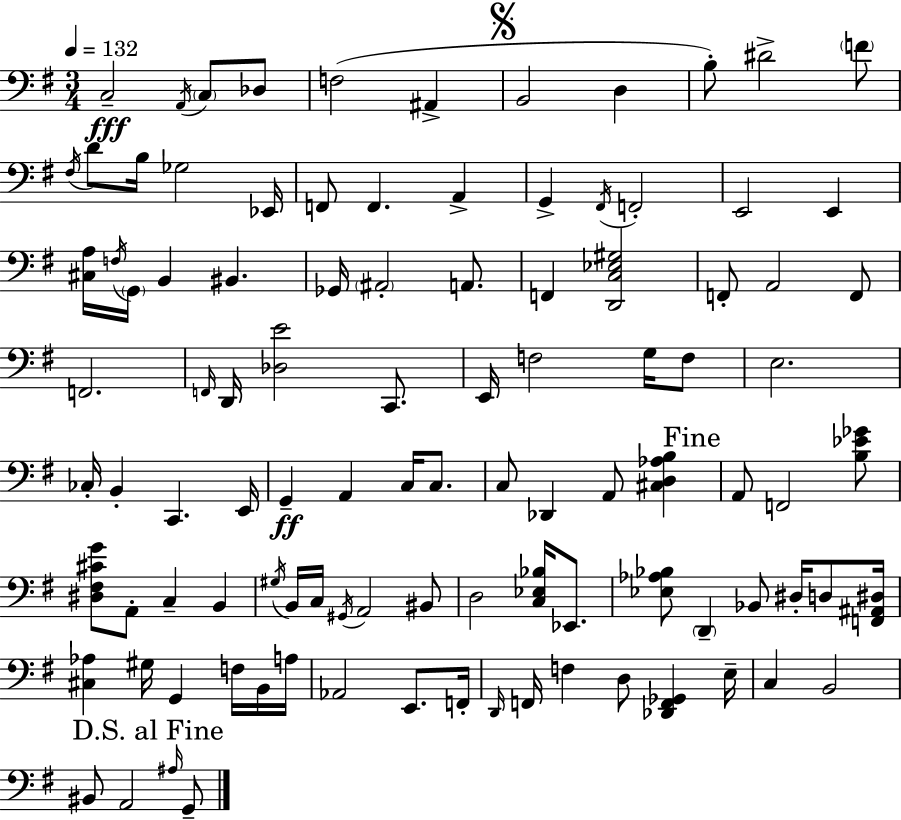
{
  \clef bass
  \numericTimeSignature
  \time 3/4
  \key e \minor
  \tempo 4 = 132
  c2--\fff \acciaccatura { a,16 } \parenthesize c8 des8 | f2( ais,4-> | \mark \markup { \musicglyph "scripts.segno" } b,2 d4 | b8-.) dis'2-> \parenthesize f'8 | \break \acciaccatura { fis16 } d'8 b16 ges2 ees,16 | f,8 f,4. a,4-> | g,4-> \acciaccatura { fis,16 } f,2-. | e,2 e,4 | \break <cis a>16 \acciaccatura { f16 } \parenthesize g,16 b,4 bis,4. | ges,16 \parenthesize ais,2-. a,8. | f,4 <d, c ees gis>2 | f,8-. a,2 f,8 | \break f,2. | \grace { f,16 } d,16 <des e'>2 c,8. | e,16 f2 g16 f8 | e2. | \break ces16-. b,4-. c,4. e,16 | g,4--\ff a,4 c16 c8. | c8 des,4 a,8 <cis d aes b>4 | \once \override Score.RehearsalMark.break-visibility = #begin-of-line-invisible \once \override Score.RehearsalMark.self-alignment-X = #RIGHT \mark "Fine" a,8 f,2 <b ees' ges'>8 | \break <dis fis cis' g'>8 a,8-. c4-- b,4 | \acciaccatura { gis16 } b,16 c16 \acciaccatura { gis,16 } a,2 bis,8 | d2 <c ees bes>16 ees,8. | <ees aes bes>8 \parenthesize d,4-- bes,8 dis16-. d8 <f, ais, dis>16 | \break <cis aes>4 gis16 g,4 f16 b,16 a16 | aes,2 e,8. f,16-. | \grace { d,16 } f,16 f4 d8 <des, f, ges,>4 e16-- | c4 b,2 | \break bis,8 a,2 \grace { ais16 } g,8-- | \once \override Score.RehearsalMark.break-visibility = #begin-of-line-invisible \once \override Score.RehearsalMark.self-alignment-X = #RIGHT \mark "D.S. al Fine" \bar "|."
}